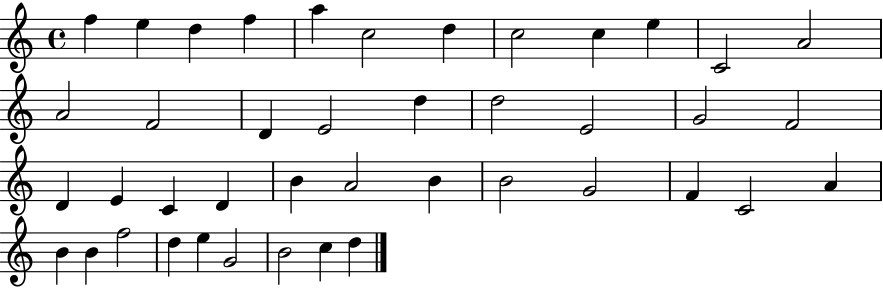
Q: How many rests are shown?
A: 0